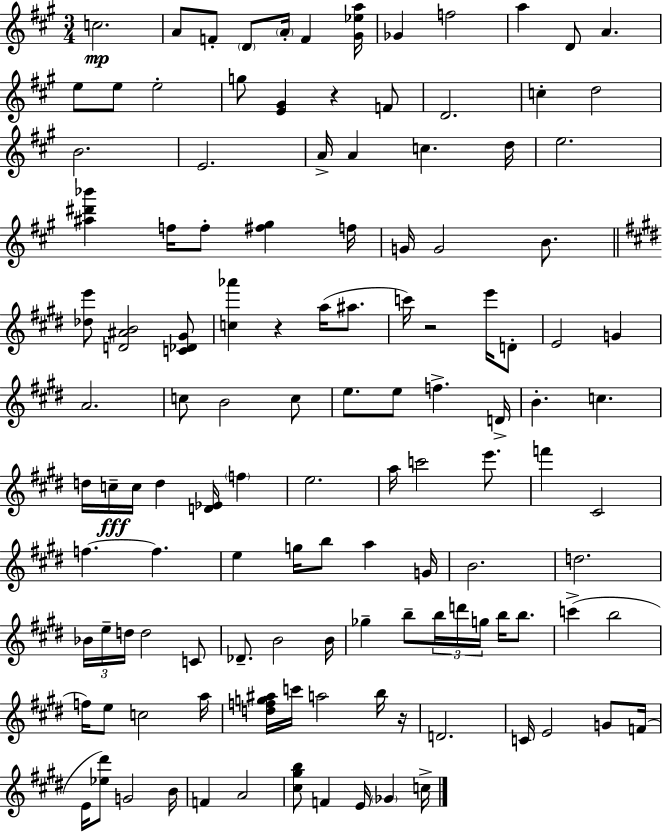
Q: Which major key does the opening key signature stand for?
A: A major